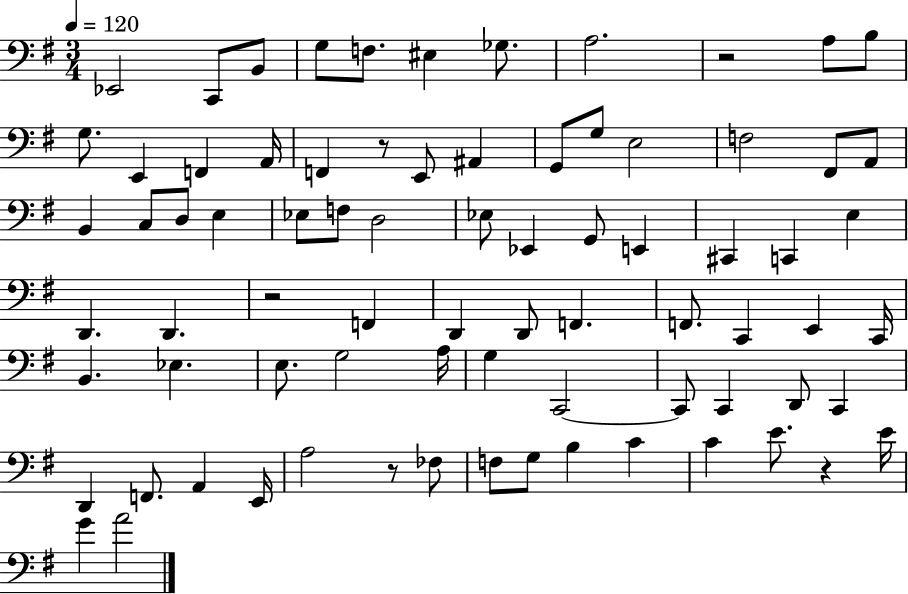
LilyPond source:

{
  \clef bass
  \numericTimeSignature
  \time 3/4
  \key g \major
  \tempo 4 = 120
  ees,2 c,8 b,8 | g8 f8. eis4 ges8. | a2. | r2 a8 b8 | \break g8. e,4 f,4 a,16 | f,4 r8 e,8 ais,4 | g,8 g8 e2 | f2 fis,8 a,8 | \break b,4 c8 d8 e4 | ees8 f8 d2 | ees8 ees,4 g,8 e,4 | cis,4 c,4 e4 | \break d,4. d,4. | r2 f,4 | d,4 d,8 f,4. | f,8. c,4 e,4 c,16 | \break b,4. ees4. | e8. g2 a16 | g4 c,2~ | c,8 c,4 d,8 c,4 | \break d,4 f,8. a,4 e,16 | a2 r8 fes8 | f8 g8 b4 c'4 | c'4 e'8. r4 e'16 | \break g'4 a'2 | \bar "|."
}